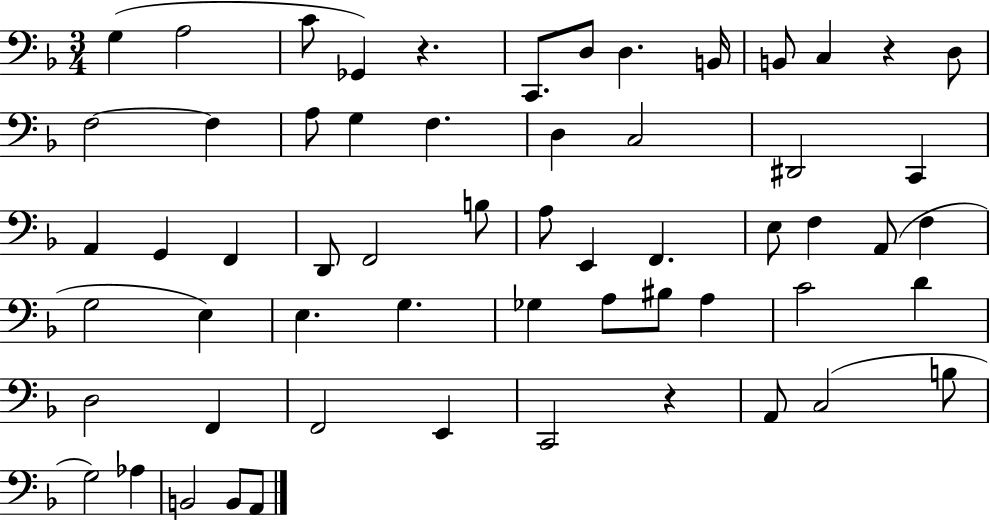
X:1
T:
M:3/4
L:1/8
K:F clef=bass
(G,2 A,4 | C _G,,2) z3 | C,,3/2 D, D,3 =B,,/2 | =B,, C,2 z2 D, |
F,4- F,2 | A, G,2 F,3 | D,2 C,4 | ^D,,4 C,,2 |
A,,2 G,,2 F,,2 | D,, F,,4 =B, | A, E,,2 F,,3 | E, F,2 (A,, F,2 |
G,4 E,2) | E,3 G,3 | _G,2 A, ^B, A,2 | C4 D2 |
D,4 F,,2 | F,,4 E,,2 | C,,4 z2 | A,, (C,4 =B, |
G,4) _A,2 | =B,,4 =B,, A,, |]